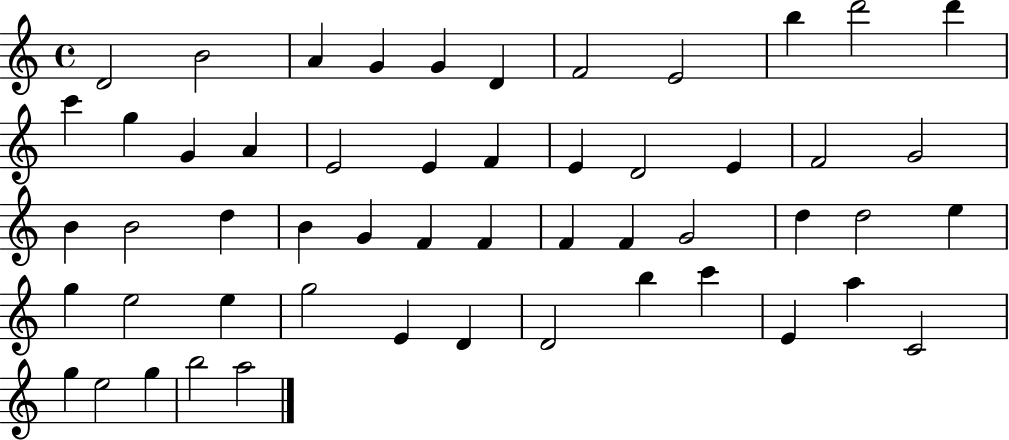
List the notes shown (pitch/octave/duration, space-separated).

D4/h B4/h A4/q G4/q G4/q D4/q F4/h E4/h B5/q D6/h D6/q C6/q G5/q G4/q A4/q E4/h E4/q F4/q E4/q D4/h E4/q F4/h G4/h B4/q B4/h D5/q B4/q G4/q F4/q F4/q F4/q F4/q G4/h D5/q D5/h E5/q G5/q E5/h E5/q G5/h E4/q D4/q D4/h B5/q C6/q E4/q A5/q C4/h G5/q E5/h G5/q B5/h A5/h